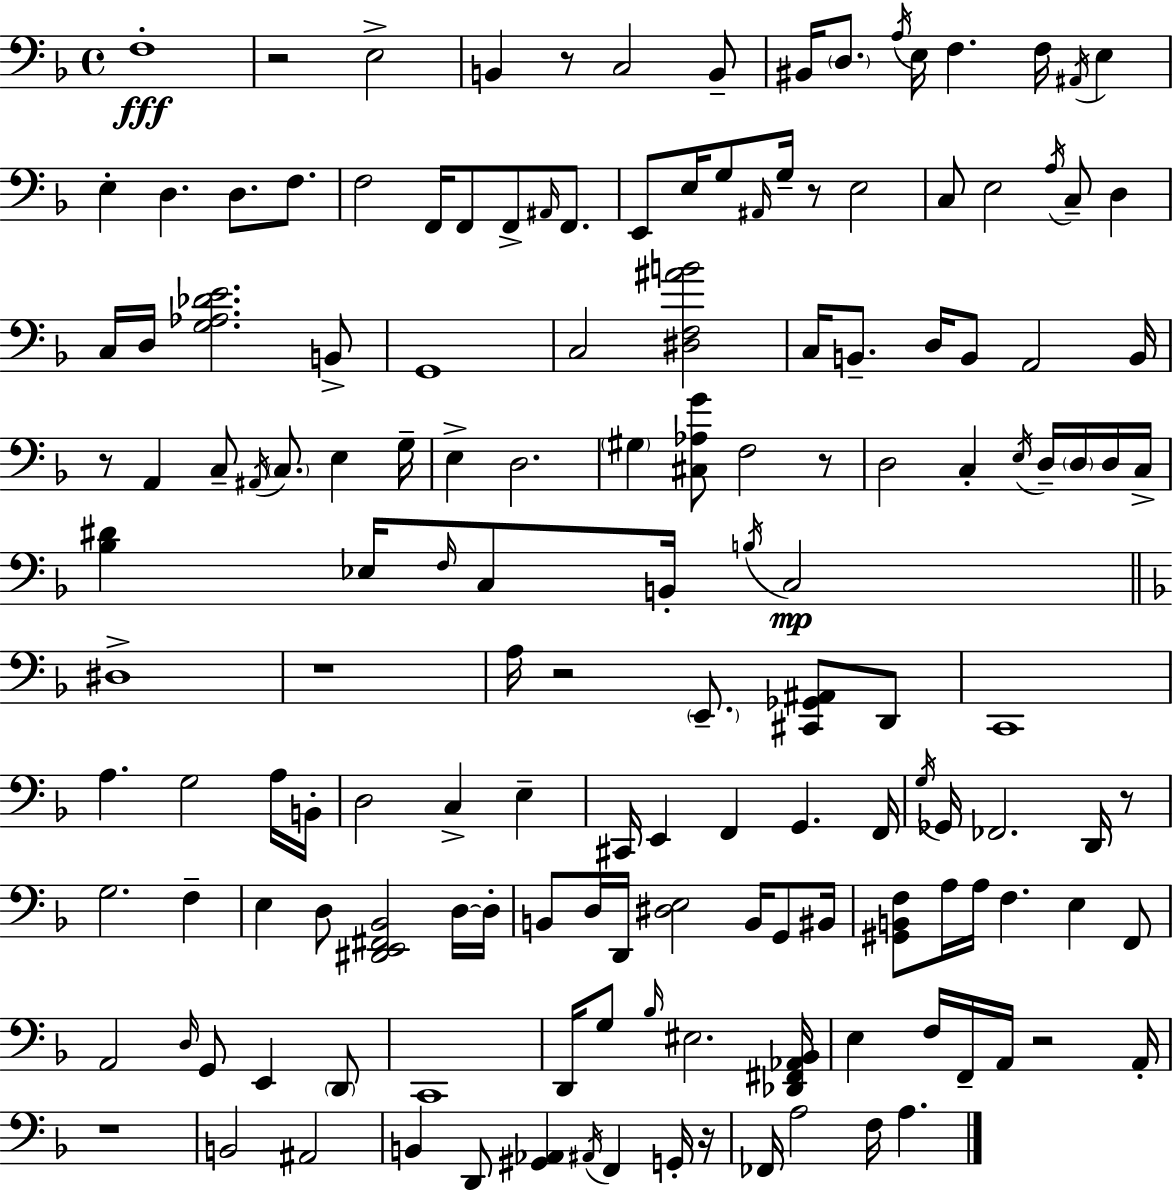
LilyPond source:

{
  \clef bass
  \time 4/4
  \defaultTimeSignature
  \key d \minor
  f1-.\fff | r2 e2-> | b,4 r8 c2 b,8-- | bis,16 \parenthesize d8. \acciaccatura { a16 } e16 f4. f16 \acciaccatura { ais,16 } e4 | \break e4-. d4. d8. f8. | f2 f,16 f,8 f,8-> \grace { ais,16 } f,8. | e,8 e16 g8 \grace { ais,16 } g16-- r8 e2 | c8 e2 \acciaccatura { a16 } c8-- d4 | \break c16 d16 <g aes des' e'>2. b,8-> | g,1 | c2 <dis f ais' b'>2 | c16 b,8.-- d16 b,8 a,2 b,16 | \break r8 a,4 c8-- \acciaccatura { ais,16 } \parenthesize c8. e4 g16-- | e4-> d2. | \parenthesize gis4 <cis aes g'>8 f2 r8 | d2 c4-. \acciaccatura { e16 } d16-- \parenthesize d16 d16 c16-> | \break <bes dis'>4 ees16 \grace { f16 } c8 b,16-. \acciaccatura { b16 } c2\mp | \bar "||" \break \key f \major dis1-> | r1 | a16 r2 \parenthesize e,8.-- <cis, ges, ais,>8 d,8 | c,1 | \break a4. g2 a16 b,16-. | d2 c4-> e4-- | cis,16 e,4 f,4 g,4. f,16 | \acciaccatura { g16 } ges,16 fes,2. d,16 r8 | \break g2. f4-- | e4 d8 <dis, e, fis, bes,>2 d16~ d16-. | b,8 d16 d,16 <dis e>2 b,16 g,8 bis,16 | <gis, b, f>8 a16 a16 f4. e4 f,8 | \break a,2 \grace { d16 } g,8 e,4 \parenthesize d,8 | c,1 | d,16 g8 \grace { bes16 } eis2. <des, fis, aes, bes,>16 | e4 f16 f,16-- a,16 r2 a,16-. | \break r1 | b,2 ais,2 | b,4 d,8 <gis, aes,>4 \acciaccatura { ais,16 } f,4 g,16-. r16 | fes,16 a2 f16 a4. | \break \bar "|."
}